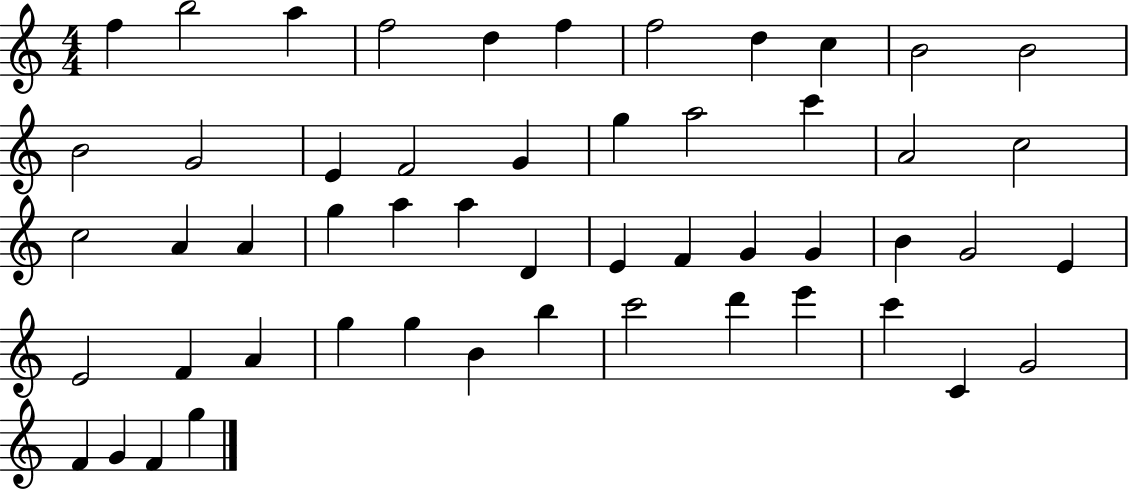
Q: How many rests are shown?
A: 0